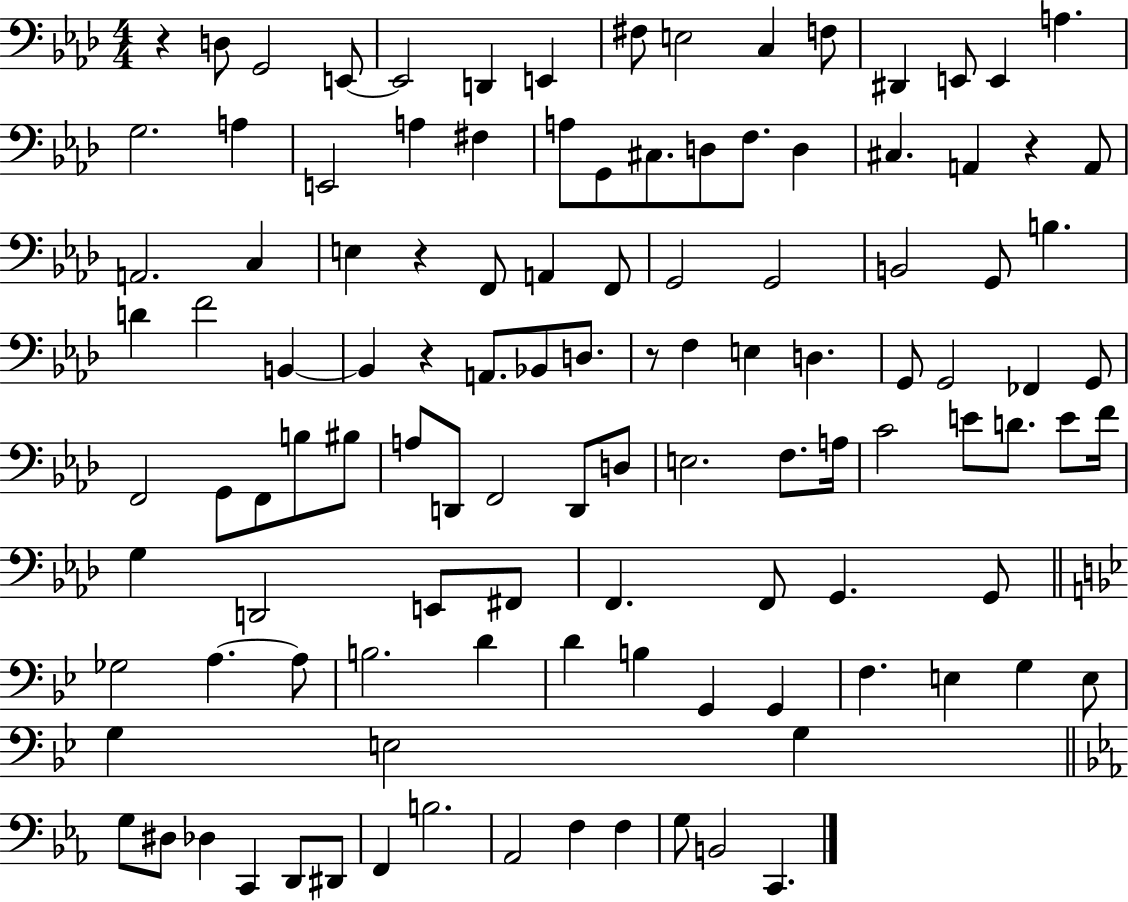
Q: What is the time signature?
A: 4/4